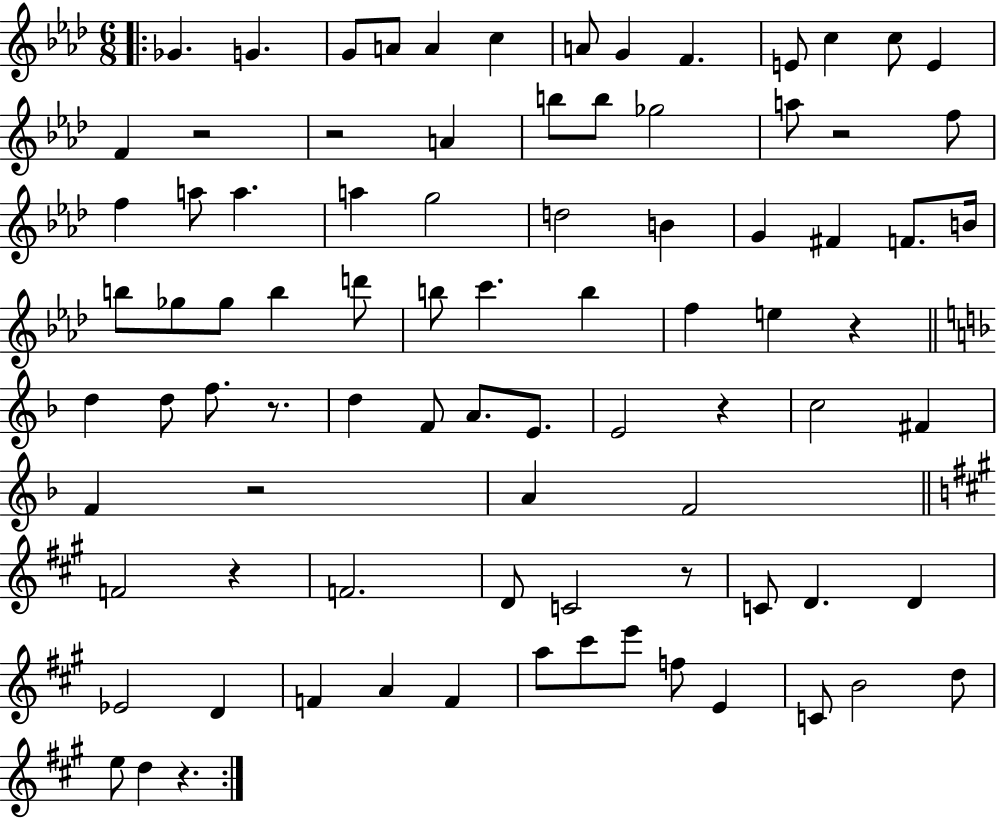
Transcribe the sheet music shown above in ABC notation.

X:1
T:
M:6/8
L:1/8
K:Ab
|: _G3 =G3 | G =A =A2 c2 | =A G2 F3 | =E c2 c =E2 |
F2 z4 | z4 =A2 | =b =b _g4 | =a z4 f |
f2 =a =a3 | =a2 g4 | =d4 =B2 | G2 ^F2 =F3/2 =B/2 |
=b _g _g =b2 =d' | =b c'3 =b2 | f2 =e2 z2 ||
K:F
d2 d f3/2 z3/2 | d2 F A3/2 E3/2 | E4 z2 | c4 ^F2 |
F2 z4 | A2 F4 ||
K:A
=F4 z2 | =F6 | D =C4 z | =C D3 D2 |
_E4 D2 | =F2 A2 =F2 | a c' e' =f E2 | =C B4 d |
e d2 z3 :|